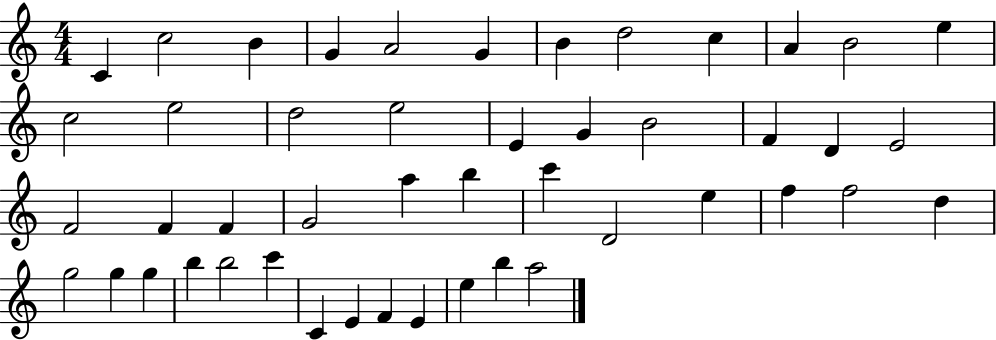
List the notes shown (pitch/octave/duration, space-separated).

C4/q C5/h B4/q G4/q A4/h G4/q B4/q D5/h C5/q A4/q B4/h E5/q C5/h E5/h D5/h E5/h E4/q G4/q B4/h F4/q D4/q E4/h F4/h F4/q F4/q G4/h A5/q B5/q C6/q D4/h E5/q F5/q F5/h D5/q G5/h G5/q G5/q B5/q B5/h C6/q C4/q E4/q F4/q E4/q E5/q B5/q A5/h